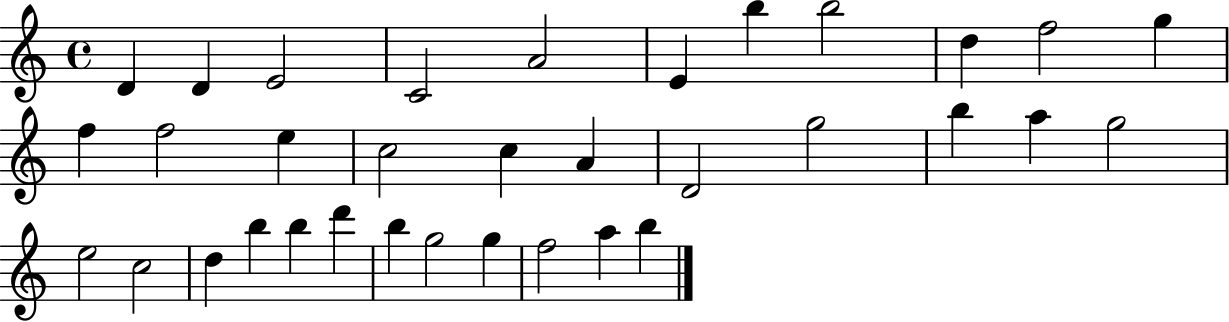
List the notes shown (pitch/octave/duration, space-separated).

D4/q D4/q E4/h C4/h A4/h E4/q B5/q B5/h D5/q F5/h G5/q F5/q F5/h E5/q C5/h C5/q A4/q D4/h G5/h B5/q A5/q G5/h E5/h C5/h D5/q B5/q B5/q D6/q B5/q G5/h G5/q F5/h A5/q B5/q